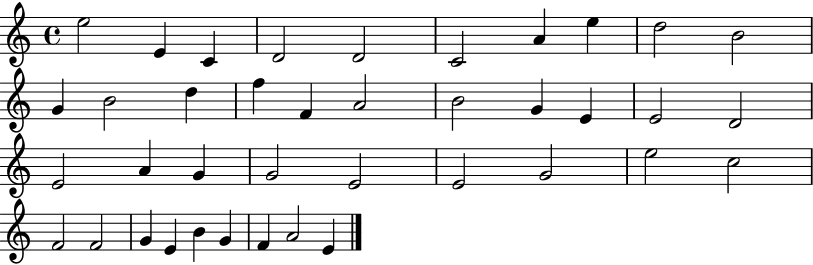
E5/h E4/q C4/q D4/h D4/h C4/h A4/q E5/q D5/h B4/h G4/q B4/h D5/q F5/q F4/q A4/h B4/h G4/q E4/q E4/h D4/h E4/h A4/q G4/q G4/h E4/h E4/h G4/h E5/h C5/h F4/h F4/h G4/q E4/q B4/q G4/q F4/q A4/h E4/q